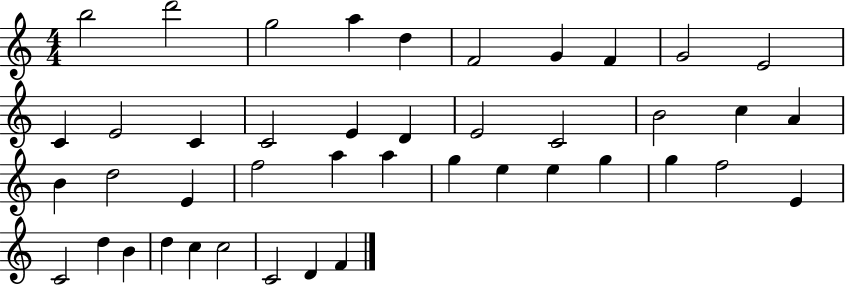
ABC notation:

X:1
T:
M:4/4
L:1/8
K:C
b4 d'4 | g4 a2 d2 | F4 G2 F2 | G4 E4 |
C2 E4 C2 | C4 E2 D2 | E4 C4 | B4 c2 A2 |
B2 d4 E2 | f4 a2 a2 | g2 e2 e2 g2 | g2 f4 E2 |
C4 d2 B2 | d2 c2 c4 | C4 D2 F2 |]